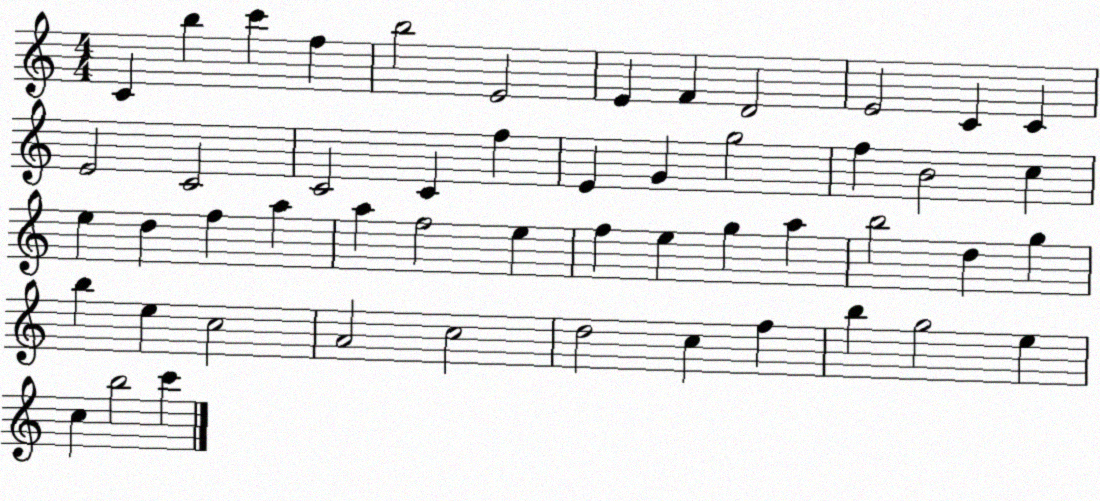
X:1
T:
M:4/4
L:1/8
K:C
C2 b2 c'2 f2 | b4 E4 | E2 F2 D4 | E4 C2 C2 |
E4 C4 | C4 C2 f2 | E2 G2 g4 | f2 B4 c2 |
e2 d2 f2 a2 | a2 f4 e2 | f2 e2 g2 a2 | b4 d2 g2 |
b2 e2 c4 | A4 c4 | d4 c2 f2 | b2 g4 e2 |
c2 b4 c'2 |]